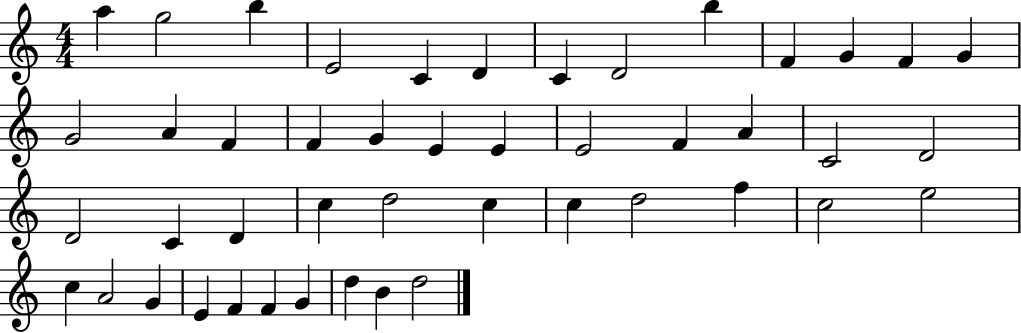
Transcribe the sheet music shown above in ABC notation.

X:1
T:
M:4/4
L:1/8
K:C
a2 g4 b2 | E4 C2 D2 | C2 D4 b2 | F2 G2 F2 G2 |
G4 A2 F2 | F2 G2 E2 E2 | E4 F2 A2 | C4 D4 |
D4 C2 D2 | c2 d4 c2 | c2 d4 f2 | c4 e4 |
c2 A4 G2 | E2 F2 F2 G2 | d2 B2 d4 |]